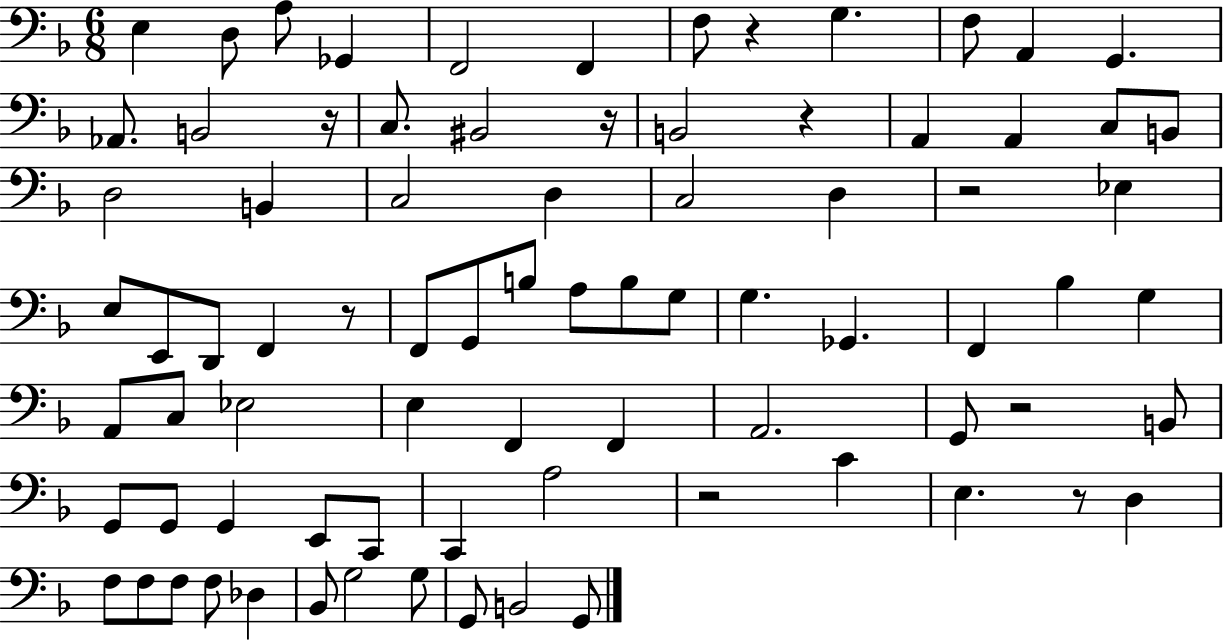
E3/q D3/e A3/e Gb2/q F2/h F2/q F3/e R/q G3/q. F3/e A2/q G2/q. Ab2/e. B2/h R/s C3/e. B#2/h R/s B2/h R/q A2/q A2/q C3/e B2/e D3/h B2/q C3/h D3/q C3/h D3/q R/h Eb3/q E3/e E2/e D2/e F2/q R/e F2/e G2/e B3/e A3/e B3/e G3/e G3/q. Gb2/q. F2/q Bb3/q G3/q A2/e C3/e Eb3/h E3/q F2/q F2/q A2/h. G2/e R/h B2/e G2/e G2/e G2/q E2/e C2/e C2/q A3/h R/h C4/q E3/q. R/e D3/q F3/e F3/e F3/e F3/e Db3/q Bb2/e G3/h G3/e G2/e B2/h G2/e